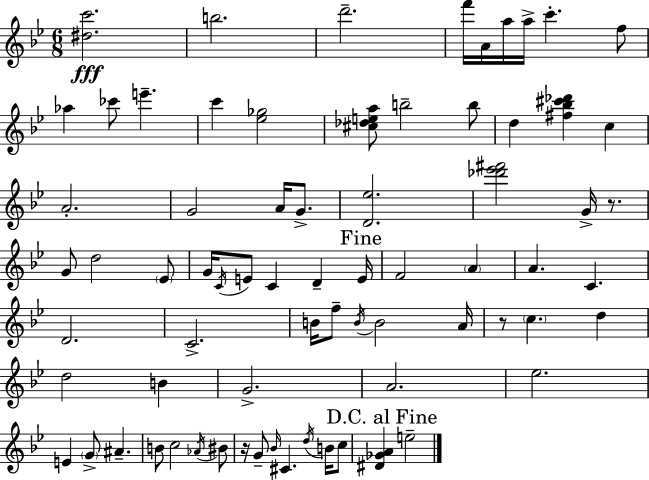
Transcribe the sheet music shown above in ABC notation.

X:1
T:
M:6/8
L:1/8
K:Bb
!fff![^dc']6 | =b6 | !tenuto!d'6 | f'/2 A/2 a/2 !accent!a/2 .c'3 f |
_a2 _c' !tenuto!=e'3 | c'2 [e_g]4 | [^c_d=ea] !tenuto!=b4 =b | d2 [^fb^c'_d']2 =c2 |
.A6 | G4 A/2 !accent!G3/2 | [De]6 | [_d'e'^f']4 !accent!G/2 z3/2 |
G d4 E | G/2 {/C/2} =E C2 !tenuto!D2 =E/2 "^Fine"| F4 A2 | A3 C3 |
D6 | !accent!C6 | =B/2 !tenuto!f {/=B/2} =B4 A/2 | z c3 d2 |
d4 =B2 | !accent!G6 | A6 | e6 |
=E2 !accent!G !tenuto!^A3 | =B c4 {/_A/2} ^B | z/2 !tenuto!G {B/2} ^C3 {/d/2} =B/2 =c | [^D_GA]2 !tenuto!=e4 "^D.C. al Fine"|]